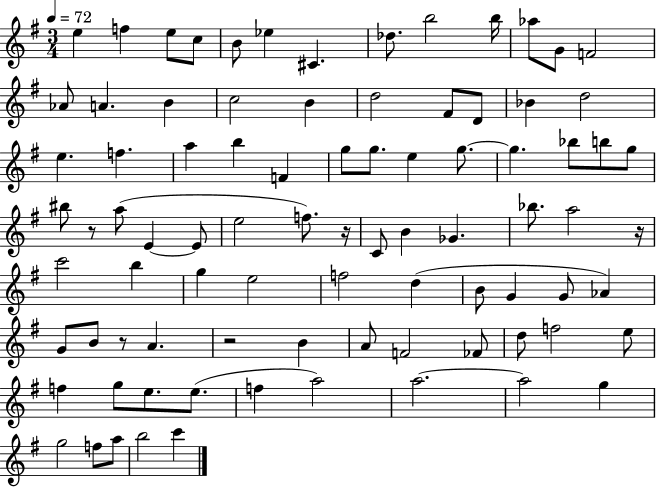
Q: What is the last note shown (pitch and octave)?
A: C6